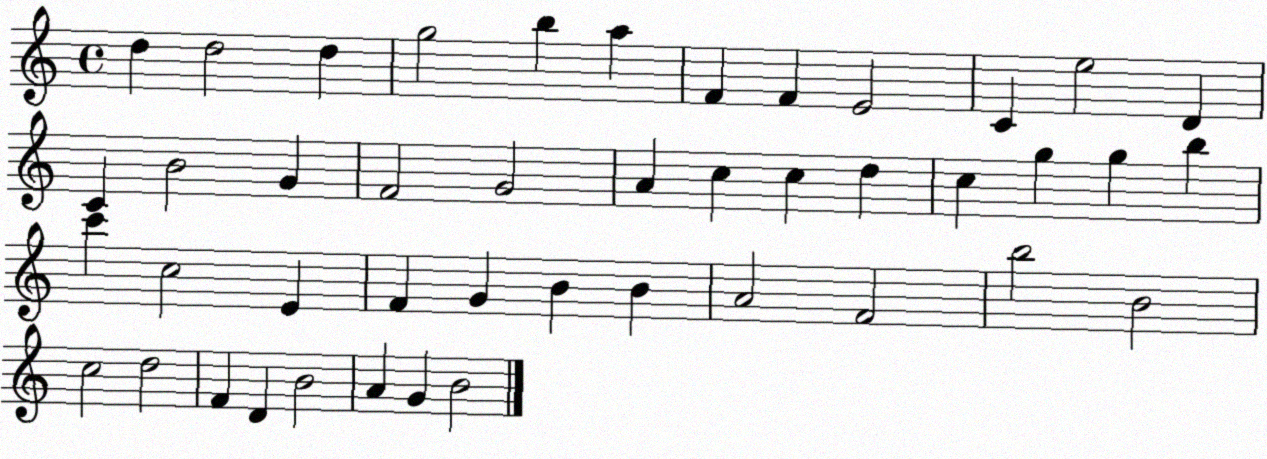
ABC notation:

X:1
T:
M:C
L:1/8
K:C
d2 d4 d2 | g4 b2 a2 | F2 F2 E4 | C2 e4 D2 |
C2 B4 G2 | F4 G4 | A2 c2 c2 d2 | c2 g2 g2 b2 |
c'2 c4 E2 | F2 G2 B2 B2 | A4 F4 | b4 B4 |
c4 d4 | F2 D2 B4 | A2 G2 B4 |]